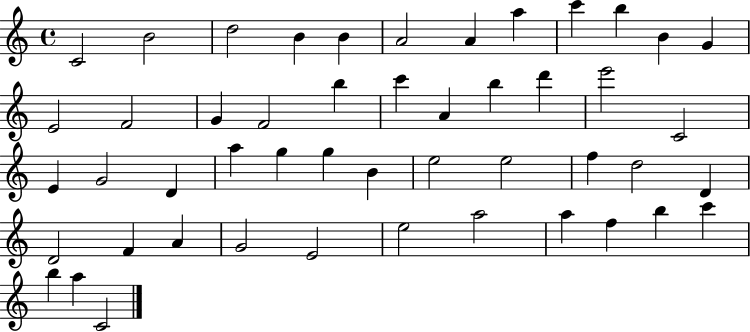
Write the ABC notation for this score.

X:1
T:
M:C
L:1/8
K:C
C4 B4 | d4 B2 B2 | A4 A2 a2 | c'2 b2 B2 G2 |
E4 F4 | G2 F4 b2 | c'2 A2 b2 d'2 | e'4 C4 |
E2 G4 D2 | a2 g2 g2 B2 | e4 e4 | f2 d4 D2 |
D4 F2 A2 | G4 E4 | e4 a4 | a2 f2 b2 c'2 |
b2 a2 C4 |]